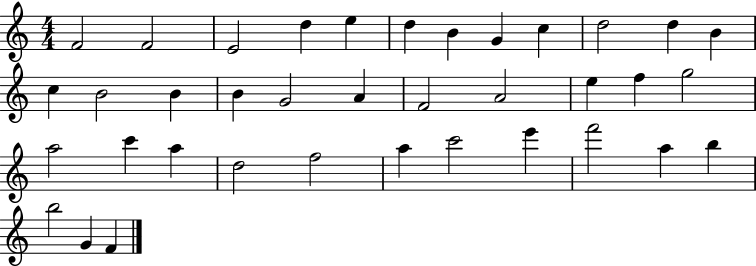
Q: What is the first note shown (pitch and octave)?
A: F4